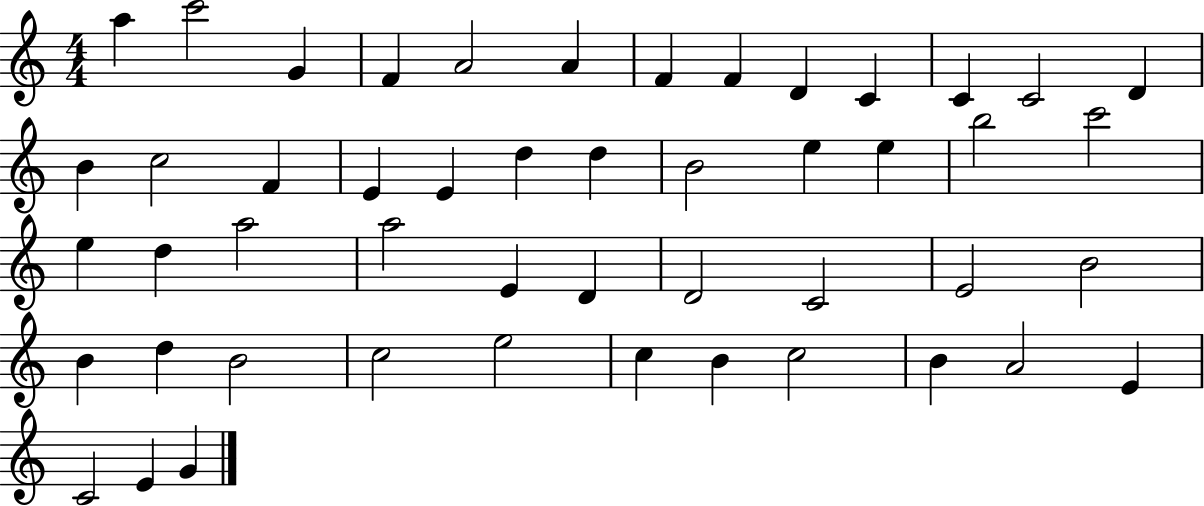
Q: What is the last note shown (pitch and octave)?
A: G4